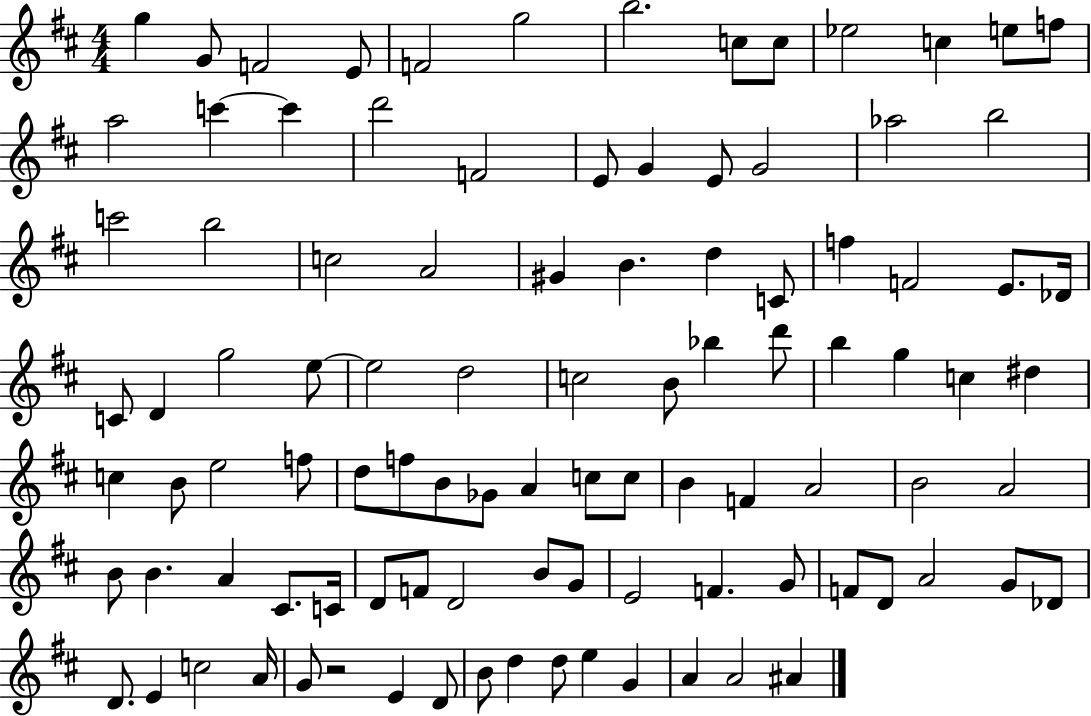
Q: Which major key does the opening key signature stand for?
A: D major